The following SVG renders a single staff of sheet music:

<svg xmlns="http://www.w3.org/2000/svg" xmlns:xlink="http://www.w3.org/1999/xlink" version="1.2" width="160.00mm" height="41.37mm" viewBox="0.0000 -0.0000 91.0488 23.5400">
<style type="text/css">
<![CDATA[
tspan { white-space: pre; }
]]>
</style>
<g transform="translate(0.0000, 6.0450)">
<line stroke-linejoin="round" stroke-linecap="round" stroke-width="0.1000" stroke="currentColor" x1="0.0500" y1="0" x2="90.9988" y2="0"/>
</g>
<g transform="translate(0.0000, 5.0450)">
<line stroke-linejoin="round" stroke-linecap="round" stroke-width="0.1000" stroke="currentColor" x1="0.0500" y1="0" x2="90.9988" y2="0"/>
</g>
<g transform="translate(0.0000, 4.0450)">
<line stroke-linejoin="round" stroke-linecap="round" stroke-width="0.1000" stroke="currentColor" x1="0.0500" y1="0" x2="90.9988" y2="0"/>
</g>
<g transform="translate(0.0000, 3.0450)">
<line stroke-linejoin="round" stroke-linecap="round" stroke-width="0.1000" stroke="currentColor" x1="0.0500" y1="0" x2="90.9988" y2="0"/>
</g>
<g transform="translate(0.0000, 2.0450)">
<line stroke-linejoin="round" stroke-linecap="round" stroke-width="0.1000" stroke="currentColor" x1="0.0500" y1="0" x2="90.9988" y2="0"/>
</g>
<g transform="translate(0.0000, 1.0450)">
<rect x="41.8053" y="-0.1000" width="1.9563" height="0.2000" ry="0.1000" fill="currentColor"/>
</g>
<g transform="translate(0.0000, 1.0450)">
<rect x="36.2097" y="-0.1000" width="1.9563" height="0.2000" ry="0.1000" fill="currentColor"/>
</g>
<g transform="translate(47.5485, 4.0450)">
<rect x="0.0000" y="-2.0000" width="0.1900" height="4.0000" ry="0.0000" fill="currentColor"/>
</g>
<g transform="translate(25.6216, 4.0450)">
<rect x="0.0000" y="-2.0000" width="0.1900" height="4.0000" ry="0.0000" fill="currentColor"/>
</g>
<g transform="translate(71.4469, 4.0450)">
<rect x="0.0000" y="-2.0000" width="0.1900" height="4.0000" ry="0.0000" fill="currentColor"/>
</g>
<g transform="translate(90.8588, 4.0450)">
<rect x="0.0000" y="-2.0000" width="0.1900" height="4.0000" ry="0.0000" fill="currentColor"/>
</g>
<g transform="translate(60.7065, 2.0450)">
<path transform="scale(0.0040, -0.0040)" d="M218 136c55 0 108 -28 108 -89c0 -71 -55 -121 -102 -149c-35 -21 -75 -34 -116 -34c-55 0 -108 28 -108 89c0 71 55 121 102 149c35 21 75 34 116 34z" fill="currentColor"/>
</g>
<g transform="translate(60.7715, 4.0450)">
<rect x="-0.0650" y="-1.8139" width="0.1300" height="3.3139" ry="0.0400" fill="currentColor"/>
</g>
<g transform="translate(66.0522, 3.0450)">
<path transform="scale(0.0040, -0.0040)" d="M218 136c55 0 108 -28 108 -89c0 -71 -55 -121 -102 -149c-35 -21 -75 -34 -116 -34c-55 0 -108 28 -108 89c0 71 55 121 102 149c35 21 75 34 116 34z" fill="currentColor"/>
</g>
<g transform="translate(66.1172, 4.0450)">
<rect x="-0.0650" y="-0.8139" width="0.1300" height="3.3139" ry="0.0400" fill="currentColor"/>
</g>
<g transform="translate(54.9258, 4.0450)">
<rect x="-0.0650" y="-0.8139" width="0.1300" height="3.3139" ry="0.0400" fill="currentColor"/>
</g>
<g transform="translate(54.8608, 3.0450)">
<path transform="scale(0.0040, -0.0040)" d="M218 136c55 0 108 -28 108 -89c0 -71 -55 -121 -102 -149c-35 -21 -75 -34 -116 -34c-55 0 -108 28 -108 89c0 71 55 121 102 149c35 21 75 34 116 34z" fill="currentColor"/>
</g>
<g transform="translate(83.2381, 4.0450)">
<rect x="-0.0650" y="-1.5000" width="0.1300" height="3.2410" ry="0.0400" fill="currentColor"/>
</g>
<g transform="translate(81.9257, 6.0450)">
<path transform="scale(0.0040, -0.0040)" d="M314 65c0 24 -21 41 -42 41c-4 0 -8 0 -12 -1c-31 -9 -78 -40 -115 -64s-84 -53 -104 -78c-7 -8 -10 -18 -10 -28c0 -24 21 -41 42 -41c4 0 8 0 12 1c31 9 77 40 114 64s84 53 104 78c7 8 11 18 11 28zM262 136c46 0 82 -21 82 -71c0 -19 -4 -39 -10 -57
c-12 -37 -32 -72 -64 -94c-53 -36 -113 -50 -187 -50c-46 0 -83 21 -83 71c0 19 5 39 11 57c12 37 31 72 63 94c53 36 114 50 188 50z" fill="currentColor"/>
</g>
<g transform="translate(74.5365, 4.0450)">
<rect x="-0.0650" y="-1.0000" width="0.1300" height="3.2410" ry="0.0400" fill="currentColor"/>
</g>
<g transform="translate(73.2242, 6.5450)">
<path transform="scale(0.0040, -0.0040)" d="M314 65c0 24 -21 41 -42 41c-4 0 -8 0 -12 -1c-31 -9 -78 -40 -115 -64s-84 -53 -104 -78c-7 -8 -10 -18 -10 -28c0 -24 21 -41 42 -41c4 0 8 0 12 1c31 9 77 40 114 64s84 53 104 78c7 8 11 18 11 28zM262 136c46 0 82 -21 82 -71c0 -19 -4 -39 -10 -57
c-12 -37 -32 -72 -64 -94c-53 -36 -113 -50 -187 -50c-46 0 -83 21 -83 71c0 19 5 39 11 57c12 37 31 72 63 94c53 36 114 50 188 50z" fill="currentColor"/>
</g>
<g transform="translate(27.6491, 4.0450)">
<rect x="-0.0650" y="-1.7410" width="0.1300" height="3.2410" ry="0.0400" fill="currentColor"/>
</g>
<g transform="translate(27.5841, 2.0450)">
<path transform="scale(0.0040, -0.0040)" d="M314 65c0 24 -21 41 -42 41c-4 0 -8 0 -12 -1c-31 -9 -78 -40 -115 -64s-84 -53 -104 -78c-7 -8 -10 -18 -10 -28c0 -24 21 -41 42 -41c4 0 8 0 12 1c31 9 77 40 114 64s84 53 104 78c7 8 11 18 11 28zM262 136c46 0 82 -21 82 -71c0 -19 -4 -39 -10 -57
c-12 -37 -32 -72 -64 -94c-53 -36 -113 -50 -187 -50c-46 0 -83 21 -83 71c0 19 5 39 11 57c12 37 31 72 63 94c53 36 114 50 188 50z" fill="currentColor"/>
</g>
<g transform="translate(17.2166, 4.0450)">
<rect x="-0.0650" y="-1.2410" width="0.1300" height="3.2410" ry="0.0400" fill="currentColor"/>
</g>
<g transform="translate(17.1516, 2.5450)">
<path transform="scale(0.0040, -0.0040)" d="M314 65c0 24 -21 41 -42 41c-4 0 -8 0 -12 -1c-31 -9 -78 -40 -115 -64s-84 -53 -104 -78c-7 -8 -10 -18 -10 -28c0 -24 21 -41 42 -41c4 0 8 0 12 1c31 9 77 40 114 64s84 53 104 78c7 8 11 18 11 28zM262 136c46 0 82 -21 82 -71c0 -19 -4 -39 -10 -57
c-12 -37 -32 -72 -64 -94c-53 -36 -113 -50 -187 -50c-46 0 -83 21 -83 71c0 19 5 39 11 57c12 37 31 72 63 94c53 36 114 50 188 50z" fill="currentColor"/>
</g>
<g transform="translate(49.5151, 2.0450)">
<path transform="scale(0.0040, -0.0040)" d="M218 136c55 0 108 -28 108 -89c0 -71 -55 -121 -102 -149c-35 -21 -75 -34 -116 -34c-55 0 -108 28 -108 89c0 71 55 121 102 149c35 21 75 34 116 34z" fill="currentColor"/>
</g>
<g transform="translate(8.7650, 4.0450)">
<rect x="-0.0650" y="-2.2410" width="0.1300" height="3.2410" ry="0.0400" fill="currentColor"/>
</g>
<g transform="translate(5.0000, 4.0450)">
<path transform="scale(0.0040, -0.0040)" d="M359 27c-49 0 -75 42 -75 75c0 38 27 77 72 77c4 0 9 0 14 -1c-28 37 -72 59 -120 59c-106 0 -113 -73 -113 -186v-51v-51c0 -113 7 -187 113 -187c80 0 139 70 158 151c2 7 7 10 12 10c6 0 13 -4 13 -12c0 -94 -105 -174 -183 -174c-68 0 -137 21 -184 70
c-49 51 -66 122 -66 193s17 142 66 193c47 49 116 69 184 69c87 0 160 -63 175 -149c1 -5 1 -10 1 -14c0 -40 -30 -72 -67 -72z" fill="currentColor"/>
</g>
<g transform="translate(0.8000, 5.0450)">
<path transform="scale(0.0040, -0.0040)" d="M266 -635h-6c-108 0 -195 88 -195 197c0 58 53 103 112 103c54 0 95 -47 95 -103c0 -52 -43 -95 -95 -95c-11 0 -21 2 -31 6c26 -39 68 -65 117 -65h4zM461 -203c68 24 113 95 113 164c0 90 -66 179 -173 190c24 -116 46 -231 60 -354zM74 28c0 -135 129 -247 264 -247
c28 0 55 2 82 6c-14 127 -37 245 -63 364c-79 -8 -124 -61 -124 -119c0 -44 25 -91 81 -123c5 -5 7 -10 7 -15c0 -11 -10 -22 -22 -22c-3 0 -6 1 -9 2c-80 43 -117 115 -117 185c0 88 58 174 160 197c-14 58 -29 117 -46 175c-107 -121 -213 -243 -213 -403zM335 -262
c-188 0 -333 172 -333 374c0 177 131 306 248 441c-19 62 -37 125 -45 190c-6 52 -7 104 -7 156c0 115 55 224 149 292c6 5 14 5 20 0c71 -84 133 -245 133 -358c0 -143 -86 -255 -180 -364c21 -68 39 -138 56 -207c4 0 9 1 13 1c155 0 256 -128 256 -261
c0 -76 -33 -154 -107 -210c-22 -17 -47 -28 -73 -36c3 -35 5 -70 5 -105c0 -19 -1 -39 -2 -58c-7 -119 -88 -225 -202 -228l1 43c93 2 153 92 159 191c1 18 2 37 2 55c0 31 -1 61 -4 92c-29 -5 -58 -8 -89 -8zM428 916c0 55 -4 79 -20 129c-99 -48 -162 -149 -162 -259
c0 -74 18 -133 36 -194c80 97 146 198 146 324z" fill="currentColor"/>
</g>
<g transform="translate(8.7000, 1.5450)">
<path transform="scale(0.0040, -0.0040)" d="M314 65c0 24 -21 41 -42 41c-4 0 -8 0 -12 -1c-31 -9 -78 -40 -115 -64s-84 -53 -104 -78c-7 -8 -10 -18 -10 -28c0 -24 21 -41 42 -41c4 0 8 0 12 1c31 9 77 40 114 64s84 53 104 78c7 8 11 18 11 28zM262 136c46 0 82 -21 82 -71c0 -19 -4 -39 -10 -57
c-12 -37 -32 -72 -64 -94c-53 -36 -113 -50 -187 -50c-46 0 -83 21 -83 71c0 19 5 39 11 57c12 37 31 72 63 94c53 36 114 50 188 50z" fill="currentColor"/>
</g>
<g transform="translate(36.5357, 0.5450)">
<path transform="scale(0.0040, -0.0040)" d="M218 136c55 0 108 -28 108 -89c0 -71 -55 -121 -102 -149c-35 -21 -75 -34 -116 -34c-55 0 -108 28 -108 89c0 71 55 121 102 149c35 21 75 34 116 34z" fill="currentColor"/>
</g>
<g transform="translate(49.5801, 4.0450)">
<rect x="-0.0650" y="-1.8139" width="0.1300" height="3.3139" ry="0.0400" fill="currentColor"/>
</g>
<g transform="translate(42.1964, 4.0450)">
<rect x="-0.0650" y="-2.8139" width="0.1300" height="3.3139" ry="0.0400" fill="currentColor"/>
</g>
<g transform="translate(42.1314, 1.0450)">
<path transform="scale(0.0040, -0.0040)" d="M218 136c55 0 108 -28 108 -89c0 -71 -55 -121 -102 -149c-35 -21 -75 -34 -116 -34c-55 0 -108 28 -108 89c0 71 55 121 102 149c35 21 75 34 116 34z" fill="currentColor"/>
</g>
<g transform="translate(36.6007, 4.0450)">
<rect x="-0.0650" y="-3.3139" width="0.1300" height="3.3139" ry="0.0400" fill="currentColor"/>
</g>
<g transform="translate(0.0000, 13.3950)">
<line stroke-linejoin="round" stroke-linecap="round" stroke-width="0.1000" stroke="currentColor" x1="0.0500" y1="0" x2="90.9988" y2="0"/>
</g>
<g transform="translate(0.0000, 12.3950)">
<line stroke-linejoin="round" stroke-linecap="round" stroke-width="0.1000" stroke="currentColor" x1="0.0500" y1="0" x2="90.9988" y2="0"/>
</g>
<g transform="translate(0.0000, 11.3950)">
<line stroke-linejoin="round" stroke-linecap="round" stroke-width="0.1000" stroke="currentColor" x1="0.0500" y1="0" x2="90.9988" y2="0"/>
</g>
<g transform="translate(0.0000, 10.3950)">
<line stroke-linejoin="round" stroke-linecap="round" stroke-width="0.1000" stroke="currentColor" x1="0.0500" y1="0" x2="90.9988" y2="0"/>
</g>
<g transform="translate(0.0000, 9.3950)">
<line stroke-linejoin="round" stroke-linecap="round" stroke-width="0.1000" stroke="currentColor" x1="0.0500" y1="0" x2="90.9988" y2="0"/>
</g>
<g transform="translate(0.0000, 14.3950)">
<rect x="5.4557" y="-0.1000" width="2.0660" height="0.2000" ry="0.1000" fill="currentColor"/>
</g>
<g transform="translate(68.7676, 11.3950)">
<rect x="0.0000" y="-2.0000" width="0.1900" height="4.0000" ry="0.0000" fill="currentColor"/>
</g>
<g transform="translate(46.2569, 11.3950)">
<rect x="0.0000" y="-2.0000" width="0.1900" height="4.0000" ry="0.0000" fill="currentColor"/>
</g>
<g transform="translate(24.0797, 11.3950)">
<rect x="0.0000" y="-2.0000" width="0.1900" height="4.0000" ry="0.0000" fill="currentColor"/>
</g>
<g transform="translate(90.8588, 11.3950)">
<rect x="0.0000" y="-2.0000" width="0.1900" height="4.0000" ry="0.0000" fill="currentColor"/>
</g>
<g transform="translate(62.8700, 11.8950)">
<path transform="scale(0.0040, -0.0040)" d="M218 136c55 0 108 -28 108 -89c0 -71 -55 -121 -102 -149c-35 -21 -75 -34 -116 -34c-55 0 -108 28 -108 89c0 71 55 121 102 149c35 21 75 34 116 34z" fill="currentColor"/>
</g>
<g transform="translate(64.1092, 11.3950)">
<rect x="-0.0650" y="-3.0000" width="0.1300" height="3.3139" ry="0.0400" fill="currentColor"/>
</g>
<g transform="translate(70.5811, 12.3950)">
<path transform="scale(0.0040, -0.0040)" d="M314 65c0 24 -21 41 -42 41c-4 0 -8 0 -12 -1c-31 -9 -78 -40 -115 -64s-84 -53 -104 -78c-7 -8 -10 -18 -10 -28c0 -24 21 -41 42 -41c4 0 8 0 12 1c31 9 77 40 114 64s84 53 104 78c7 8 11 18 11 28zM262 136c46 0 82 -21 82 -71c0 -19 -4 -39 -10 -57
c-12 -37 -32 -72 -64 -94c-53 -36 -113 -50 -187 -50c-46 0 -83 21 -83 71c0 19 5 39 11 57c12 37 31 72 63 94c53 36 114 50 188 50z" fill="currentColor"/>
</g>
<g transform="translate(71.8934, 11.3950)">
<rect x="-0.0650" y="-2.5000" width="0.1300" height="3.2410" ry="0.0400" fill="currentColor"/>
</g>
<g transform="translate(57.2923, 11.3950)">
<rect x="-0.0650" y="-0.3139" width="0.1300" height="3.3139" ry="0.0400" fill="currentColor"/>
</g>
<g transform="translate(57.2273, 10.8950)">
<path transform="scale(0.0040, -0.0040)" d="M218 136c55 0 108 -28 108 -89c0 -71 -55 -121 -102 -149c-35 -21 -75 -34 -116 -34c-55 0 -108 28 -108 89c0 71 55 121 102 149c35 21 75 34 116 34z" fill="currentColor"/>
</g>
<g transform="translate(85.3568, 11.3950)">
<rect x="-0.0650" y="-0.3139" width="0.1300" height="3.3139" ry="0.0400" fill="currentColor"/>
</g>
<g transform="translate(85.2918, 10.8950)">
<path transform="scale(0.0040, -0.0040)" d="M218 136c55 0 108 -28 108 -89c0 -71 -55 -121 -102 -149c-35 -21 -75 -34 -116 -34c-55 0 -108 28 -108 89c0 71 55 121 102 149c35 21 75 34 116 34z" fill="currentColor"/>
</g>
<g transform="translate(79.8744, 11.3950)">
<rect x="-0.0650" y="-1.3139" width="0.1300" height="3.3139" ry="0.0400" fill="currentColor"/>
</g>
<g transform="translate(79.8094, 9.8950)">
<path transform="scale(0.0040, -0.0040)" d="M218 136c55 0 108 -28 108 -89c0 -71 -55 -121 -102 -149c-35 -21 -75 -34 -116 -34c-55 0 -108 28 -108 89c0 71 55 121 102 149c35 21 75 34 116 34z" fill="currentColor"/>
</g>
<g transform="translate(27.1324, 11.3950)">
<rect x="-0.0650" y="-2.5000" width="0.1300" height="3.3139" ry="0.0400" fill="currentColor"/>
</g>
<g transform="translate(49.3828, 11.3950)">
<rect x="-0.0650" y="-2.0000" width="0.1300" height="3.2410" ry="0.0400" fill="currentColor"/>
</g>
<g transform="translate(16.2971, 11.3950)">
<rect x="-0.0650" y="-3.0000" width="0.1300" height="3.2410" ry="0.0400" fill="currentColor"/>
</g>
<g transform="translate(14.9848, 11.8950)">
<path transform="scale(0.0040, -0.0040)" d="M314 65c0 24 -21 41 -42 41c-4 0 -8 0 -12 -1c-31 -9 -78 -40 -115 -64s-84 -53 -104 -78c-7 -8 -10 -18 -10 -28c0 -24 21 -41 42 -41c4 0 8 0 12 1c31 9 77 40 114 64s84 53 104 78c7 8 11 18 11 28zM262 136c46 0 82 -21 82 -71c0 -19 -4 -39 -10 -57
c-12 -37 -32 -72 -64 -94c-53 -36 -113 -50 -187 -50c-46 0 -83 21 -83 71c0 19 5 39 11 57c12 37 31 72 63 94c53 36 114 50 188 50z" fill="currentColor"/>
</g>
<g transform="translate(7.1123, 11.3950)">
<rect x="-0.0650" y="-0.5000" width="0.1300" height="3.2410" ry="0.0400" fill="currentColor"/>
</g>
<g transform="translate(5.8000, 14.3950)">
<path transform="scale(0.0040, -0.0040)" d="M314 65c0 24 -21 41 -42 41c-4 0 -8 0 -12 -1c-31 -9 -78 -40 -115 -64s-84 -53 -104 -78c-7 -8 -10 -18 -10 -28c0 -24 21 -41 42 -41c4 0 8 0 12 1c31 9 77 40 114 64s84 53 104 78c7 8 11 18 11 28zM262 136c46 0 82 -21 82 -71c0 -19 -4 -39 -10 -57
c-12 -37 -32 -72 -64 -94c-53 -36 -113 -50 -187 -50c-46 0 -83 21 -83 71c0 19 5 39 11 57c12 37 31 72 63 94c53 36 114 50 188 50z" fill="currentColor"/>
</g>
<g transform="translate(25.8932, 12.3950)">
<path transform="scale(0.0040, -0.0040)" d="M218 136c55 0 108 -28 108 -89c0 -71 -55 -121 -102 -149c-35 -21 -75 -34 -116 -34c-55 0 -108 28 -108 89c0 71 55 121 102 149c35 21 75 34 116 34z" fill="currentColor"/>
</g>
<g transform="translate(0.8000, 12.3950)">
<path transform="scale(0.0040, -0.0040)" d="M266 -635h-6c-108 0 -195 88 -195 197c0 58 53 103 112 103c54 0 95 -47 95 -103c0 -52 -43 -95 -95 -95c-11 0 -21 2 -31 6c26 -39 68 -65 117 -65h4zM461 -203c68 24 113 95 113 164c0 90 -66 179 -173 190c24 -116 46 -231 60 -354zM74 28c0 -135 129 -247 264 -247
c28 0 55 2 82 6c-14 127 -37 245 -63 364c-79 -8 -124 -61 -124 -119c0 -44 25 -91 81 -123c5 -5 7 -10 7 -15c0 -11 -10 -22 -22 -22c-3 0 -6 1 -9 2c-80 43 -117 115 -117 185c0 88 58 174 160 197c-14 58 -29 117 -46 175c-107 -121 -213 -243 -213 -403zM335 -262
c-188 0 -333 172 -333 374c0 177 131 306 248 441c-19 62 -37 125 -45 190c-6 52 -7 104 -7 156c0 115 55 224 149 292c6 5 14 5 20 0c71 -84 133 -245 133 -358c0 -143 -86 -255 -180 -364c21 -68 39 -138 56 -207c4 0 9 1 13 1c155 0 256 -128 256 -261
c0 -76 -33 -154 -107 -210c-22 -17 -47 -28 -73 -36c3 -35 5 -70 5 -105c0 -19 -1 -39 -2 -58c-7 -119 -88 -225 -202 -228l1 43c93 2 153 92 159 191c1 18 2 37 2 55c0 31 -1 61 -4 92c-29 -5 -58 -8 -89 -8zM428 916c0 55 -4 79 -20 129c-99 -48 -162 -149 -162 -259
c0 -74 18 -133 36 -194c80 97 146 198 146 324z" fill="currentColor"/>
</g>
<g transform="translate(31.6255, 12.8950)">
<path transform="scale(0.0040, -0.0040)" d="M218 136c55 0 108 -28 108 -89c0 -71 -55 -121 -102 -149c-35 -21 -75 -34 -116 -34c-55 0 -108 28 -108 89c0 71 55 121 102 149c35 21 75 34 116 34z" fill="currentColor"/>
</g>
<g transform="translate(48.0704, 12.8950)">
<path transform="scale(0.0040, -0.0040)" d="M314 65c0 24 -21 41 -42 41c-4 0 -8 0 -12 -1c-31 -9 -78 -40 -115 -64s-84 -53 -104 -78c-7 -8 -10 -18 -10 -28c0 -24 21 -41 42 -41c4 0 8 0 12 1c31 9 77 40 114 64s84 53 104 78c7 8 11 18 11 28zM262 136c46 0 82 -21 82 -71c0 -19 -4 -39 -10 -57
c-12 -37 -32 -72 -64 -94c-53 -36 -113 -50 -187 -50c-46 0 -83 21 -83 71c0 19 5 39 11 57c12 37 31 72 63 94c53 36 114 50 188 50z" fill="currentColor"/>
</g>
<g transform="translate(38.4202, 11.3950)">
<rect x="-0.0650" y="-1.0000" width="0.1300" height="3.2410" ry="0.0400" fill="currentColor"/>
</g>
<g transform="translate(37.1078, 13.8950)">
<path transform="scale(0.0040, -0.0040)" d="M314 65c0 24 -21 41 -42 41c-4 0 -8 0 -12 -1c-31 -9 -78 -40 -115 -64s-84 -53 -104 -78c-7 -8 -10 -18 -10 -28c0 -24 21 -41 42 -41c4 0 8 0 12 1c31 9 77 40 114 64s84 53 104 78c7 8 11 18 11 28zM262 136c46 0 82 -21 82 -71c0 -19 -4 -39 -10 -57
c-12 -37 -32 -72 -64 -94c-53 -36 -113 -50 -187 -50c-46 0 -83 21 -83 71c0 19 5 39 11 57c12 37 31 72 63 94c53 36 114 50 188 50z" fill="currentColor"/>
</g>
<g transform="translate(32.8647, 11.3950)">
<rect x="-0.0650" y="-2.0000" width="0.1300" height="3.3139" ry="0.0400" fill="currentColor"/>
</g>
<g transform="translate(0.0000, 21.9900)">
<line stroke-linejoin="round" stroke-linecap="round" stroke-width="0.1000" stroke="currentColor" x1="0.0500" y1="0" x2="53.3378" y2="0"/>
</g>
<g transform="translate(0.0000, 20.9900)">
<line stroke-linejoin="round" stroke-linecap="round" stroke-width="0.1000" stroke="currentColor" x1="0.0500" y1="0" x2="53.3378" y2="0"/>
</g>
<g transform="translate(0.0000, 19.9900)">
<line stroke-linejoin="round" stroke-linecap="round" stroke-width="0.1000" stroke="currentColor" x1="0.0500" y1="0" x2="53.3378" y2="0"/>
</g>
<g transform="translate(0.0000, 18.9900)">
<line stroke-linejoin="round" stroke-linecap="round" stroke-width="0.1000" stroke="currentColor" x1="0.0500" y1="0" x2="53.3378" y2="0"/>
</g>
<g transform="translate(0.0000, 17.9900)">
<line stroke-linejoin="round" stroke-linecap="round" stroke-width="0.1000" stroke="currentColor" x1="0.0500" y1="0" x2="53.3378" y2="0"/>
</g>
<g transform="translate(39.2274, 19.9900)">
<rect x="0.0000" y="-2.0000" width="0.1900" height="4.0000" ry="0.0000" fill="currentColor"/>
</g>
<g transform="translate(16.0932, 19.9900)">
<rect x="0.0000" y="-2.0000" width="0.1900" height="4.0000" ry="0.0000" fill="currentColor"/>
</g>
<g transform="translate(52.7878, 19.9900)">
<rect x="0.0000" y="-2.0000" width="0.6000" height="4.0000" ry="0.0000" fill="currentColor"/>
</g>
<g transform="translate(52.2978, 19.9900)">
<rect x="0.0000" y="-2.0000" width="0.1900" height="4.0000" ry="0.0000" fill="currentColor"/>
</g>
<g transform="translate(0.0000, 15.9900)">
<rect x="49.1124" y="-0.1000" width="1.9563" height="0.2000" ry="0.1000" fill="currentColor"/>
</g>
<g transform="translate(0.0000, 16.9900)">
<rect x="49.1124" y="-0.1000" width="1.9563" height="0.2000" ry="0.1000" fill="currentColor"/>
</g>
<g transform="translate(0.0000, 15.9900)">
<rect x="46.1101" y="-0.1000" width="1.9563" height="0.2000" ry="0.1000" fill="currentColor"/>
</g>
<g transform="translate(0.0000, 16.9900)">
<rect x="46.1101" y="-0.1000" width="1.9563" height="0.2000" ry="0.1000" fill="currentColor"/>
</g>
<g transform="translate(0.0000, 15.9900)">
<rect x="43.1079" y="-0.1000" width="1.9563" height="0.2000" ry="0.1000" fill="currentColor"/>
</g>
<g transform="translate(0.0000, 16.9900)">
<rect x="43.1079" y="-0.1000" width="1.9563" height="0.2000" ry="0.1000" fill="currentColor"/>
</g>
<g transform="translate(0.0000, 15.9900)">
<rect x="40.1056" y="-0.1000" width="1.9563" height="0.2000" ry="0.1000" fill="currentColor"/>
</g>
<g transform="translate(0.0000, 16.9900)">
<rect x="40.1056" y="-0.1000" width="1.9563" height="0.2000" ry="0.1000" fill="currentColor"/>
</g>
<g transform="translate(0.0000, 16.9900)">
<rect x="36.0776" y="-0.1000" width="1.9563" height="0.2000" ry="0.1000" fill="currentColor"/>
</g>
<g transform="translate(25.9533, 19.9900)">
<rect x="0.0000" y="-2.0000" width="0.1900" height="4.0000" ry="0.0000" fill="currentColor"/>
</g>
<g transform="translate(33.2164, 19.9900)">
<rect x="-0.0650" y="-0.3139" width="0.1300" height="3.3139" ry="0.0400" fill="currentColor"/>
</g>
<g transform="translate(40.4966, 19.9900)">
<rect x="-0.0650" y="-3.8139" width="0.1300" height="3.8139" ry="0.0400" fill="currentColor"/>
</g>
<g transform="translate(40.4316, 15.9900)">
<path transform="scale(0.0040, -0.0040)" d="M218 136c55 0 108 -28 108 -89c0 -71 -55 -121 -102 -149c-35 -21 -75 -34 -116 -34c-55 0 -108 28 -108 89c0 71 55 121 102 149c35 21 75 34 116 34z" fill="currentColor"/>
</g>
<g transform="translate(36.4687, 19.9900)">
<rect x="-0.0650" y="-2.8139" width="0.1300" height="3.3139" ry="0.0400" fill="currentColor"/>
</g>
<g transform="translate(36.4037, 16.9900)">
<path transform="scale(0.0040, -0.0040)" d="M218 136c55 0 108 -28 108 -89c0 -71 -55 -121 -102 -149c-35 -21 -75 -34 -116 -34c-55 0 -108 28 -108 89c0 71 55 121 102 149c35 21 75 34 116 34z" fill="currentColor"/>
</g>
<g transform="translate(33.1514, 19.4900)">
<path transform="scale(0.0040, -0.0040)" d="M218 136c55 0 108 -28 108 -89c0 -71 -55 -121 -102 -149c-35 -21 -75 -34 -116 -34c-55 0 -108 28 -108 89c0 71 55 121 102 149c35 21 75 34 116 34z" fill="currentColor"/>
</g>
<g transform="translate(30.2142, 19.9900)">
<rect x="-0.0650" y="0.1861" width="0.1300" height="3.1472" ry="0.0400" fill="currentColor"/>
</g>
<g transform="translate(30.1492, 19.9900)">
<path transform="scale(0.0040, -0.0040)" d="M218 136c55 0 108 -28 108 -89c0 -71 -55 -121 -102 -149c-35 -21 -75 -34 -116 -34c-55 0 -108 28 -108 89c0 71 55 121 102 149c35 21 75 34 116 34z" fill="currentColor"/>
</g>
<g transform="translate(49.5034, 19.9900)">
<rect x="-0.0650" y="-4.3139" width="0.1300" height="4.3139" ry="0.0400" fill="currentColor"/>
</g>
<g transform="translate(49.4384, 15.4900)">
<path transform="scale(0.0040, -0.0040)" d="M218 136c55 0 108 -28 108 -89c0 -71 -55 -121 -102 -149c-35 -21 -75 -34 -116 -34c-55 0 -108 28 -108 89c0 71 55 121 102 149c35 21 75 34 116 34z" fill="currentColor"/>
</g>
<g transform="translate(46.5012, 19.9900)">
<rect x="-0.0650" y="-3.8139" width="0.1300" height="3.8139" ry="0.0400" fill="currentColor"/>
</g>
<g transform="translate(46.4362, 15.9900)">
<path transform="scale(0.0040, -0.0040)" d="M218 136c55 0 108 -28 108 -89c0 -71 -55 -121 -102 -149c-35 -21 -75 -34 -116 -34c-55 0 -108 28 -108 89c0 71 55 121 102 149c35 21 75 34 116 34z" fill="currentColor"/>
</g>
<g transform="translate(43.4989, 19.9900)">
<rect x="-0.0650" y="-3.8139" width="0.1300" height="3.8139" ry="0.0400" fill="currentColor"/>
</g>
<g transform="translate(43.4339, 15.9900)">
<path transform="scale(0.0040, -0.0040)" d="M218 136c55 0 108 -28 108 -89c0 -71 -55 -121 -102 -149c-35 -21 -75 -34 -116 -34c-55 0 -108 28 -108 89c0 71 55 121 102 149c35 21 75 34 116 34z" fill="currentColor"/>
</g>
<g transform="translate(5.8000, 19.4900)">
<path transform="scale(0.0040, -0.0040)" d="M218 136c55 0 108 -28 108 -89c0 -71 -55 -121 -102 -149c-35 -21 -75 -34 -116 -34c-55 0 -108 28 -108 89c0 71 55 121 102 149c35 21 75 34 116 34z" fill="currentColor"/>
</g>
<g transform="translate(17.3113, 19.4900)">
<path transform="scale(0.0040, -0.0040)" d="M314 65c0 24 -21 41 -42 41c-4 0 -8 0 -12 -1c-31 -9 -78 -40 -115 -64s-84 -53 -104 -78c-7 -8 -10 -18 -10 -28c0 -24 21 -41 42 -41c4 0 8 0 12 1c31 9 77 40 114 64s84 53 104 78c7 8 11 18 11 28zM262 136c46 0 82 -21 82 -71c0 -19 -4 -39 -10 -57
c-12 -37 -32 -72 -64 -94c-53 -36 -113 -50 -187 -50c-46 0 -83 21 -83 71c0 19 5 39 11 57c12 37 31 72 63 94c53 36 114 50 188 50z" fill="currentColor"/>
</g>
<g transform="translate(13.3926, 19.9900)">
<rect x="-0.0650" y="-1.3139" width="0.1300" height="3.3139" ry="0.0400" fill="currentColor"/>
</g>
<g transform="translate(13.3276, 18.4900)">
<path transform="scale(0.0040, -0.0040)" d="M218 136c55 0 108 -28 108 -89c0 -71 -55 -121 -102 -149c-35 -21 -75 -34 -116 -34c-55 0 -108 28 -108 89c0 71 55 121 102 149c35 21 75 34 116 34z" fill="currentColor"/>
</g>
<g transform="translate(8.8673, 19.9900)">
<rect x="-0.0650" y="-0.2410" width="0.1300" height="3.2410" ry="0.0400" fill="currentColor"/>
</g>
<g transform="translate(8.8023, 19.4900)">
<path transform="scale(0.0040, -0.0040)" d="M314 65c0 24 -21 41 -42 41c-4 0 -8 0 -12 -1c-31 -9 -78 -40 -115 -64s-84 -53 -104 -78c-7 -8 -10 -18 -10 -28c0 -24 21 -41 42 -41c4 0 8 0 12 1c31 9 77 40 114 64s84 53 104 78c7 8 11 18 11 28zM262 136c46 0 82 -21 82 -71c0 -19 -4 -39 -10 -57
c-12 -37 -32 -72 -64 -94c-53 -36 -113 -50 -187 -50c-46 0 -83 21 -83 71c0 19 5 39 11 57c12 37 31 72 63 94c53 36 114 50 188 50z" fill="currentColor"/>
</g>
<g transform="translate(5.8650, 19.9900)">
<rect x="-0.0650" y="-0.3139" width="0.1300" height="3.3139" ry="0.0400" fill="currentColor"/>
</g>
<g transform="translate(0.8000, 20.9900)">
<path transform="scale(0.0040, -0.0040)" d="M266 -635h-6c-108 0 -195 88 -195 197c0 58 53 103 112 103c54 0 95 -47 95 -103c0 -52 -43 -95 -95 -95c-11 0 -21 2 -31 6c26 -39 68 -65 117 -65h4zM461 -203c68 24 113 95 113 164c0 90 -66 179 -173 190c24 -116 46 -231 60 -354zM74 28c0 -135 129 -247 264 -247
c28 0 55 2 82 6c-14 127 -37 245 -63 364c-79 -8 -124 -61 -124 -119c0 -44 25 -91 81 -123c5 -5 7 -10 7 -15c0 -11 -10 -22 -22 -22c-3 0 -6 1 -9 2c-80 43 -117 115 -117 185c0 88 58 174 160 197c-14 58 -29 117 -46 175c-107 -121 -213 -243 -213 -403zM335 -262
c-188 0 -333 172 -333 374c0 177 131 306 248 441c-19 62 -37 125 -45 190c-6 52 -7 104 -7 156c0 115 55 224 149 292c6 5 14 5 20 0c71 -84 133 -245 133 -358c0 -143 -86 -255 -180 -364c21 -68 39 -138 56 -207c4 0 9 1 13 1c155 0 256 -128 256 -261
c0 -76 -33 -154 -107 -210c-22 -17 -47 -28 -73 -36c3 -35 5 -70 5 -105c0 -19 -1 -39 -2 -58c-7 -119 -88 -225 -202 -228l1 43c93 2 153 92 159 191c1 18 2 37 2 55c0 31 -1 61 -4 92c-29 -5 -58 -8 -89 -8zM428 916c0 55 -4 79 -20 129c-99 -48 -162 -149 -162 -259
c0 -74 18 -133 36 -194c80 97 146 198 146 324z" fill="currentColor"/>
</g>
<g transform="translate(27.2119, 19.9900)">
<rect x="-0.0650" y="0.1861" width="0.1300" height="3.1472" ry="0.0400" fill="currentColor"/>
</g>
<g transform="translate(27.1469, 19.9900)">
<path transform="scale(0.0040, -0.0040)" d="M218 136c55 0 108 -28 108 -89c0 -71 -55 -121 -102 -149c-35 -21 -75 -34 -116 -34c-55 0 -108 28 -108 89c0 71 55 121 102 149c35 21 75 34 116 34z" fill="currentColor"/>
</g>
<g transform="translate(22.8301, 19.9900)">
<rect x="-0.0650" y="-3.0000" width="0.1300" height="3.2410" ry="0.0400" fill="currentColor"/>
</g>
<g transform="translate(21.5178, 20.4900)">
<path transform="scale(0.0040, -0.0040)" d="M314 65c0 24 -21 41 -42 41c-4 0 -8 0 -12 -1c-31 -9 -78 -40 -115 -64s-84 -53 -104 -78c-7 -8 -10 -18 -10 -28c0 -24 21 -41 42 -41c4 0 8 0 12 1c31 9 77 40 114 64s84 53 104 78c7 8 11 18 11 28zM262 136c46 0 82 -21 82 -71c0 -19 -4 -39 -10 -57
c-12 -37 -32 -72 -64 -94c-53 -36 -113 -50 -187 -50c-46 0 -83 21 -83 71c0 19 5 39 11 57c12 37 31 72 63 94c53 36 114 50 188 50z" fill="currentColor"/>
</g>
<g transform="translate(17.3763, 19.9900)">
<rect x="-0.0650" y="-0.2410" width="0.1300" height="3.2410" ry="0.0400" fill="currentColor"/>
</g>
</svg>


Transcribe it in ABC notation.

X:1
T:
M:C
L:1/8
K:C
g4 e4 | f4 b2 a2 | f2 d2 f2 d2 | D4 E4 |
C4 A4 | G2 F2 D4 | F4 c2 A2 | G4 e2 c2 |
c2 c4 e2 | c4 A4 | B2 B2 c2 a2 | c'2 c'2 c'2 d'2 |]